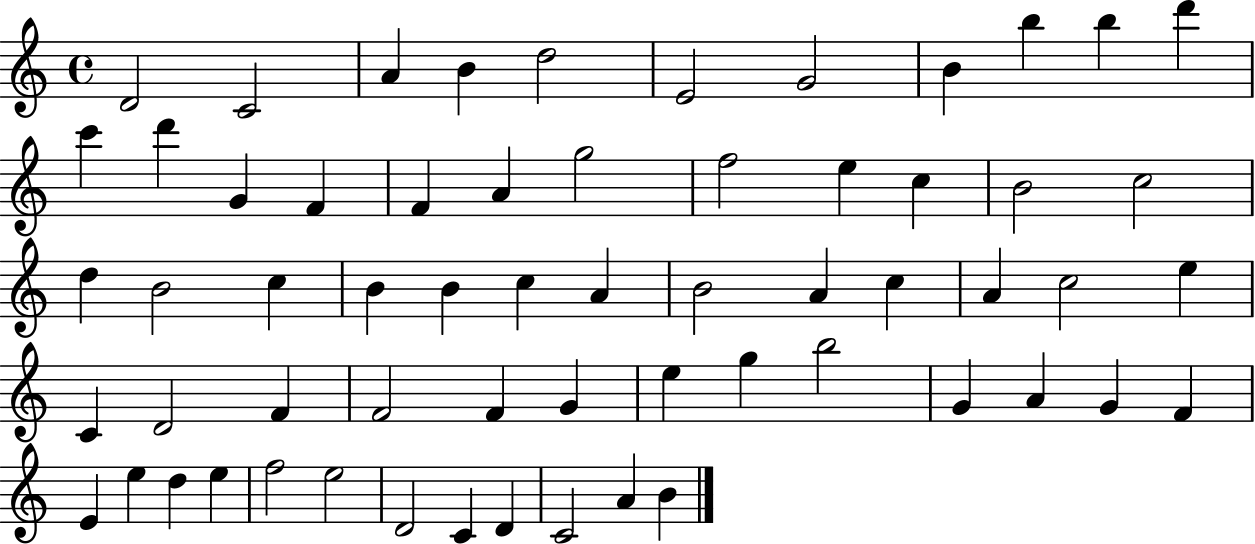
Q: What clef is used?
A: treble